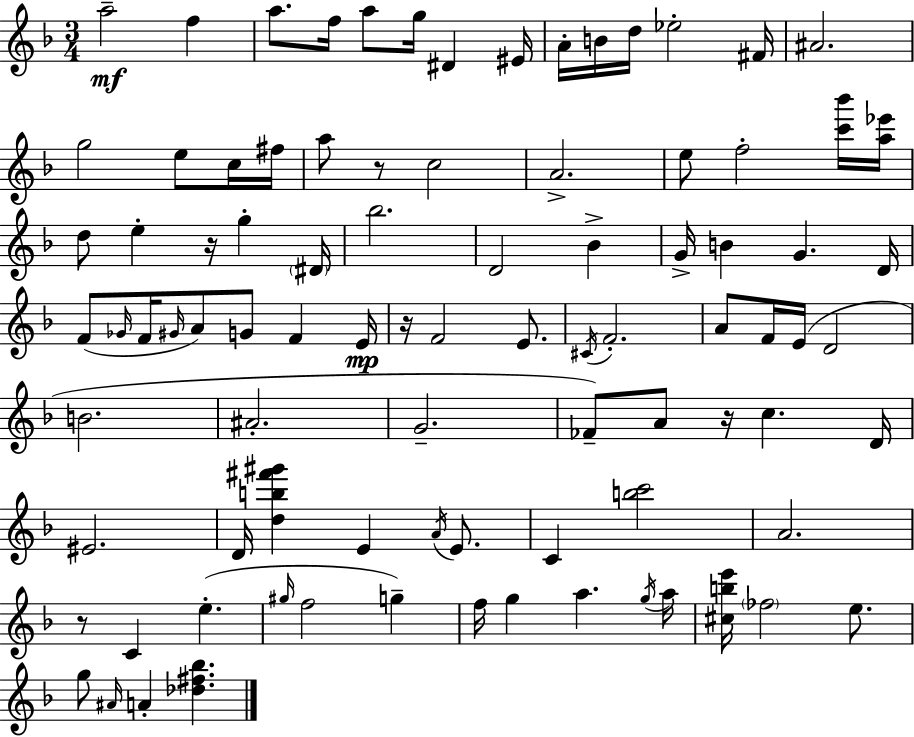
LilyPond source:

{
  \clef treble
  \numericTimeSignature
  \time 3/4
  \key f \major
  a''2--\mf f''4 | a''8. f''16 a''8 g''16 dis'4 eis'16 | a'16-. b'16 d''16 ees''2-. fis'16 | ais'2. | \break g''2 e''8 c''16 fis''16 | a''8 r8 c''2 | a'2.-> | e''8 f''2-. <c''' bes'''>16 <a'' ees'''>16 | \break d''8 e''4-. r16 g''4-. \parenthesize dis'16 | bes''2. | d'2 bes'4-> | g'16-> b'4 g'4. d'16 | \break f'8( \grace { ges'16 } f'16 \grace { gis'16 } a'8) g'8 f'4 e'16\mp | r16 f'2 e'8. | \acciaccatura { cis'16 } f'2.-. | a'8 f'16 e'16( d'2 | \break b'2. | ais'2.-. | g'2.-- | fes'8--) a'8 r16 c''4. d'16 | \break eis'2. | d'16 <d'' b'' fis''' gis'''>4 e'4 \acciaccatura { a'16 } e'8. | c'4 <b'' c'''>2 | a'2. | \break r8 c'4 e''4.-.( | \grace { gis''16 } f''2 g''4--) | f''16 g''4 a''4. \acciaccatura { g''16 } a''16 | <cis'' b'' e'''>16 \parenthesize fes''2 e''8. | \break g''8 \grace { ais'16 } a'4-. <des'' fis'' bes''>4. | \bar "|."
}